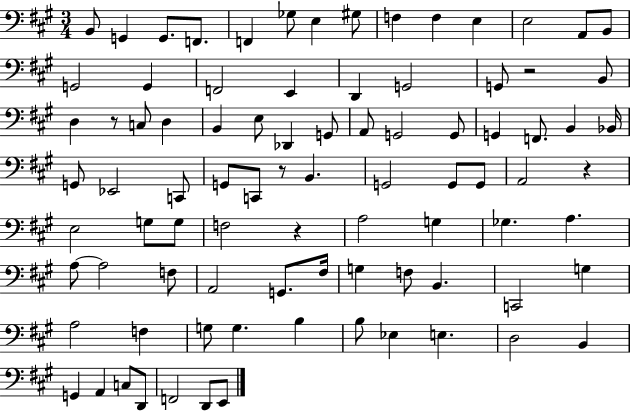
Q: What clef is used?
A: bass